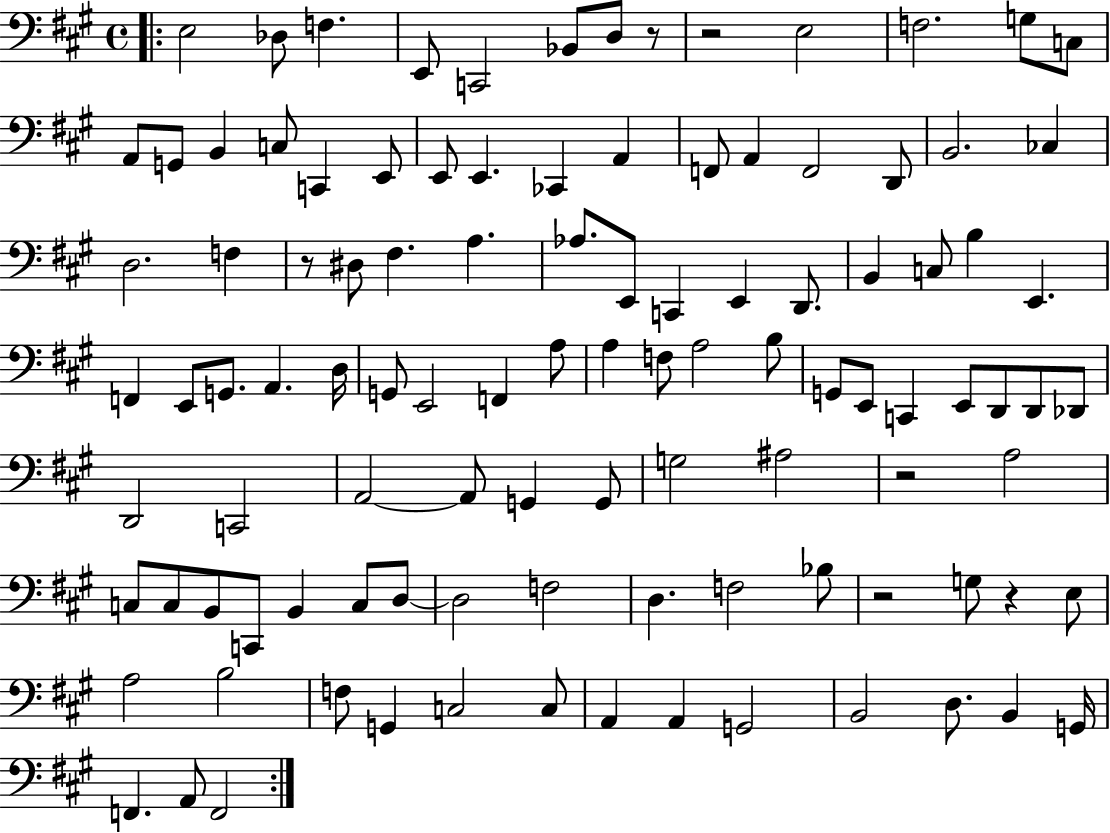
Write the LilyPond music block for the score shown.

{
  \clef bass
  \time 4/4
  \defaultTimeSignature
  \key a \major
  \repeat volta 2 { \bar ".|:" e2 des8 f4. | e,8 c,2 bes,8 d8 r8 | r2 e2 | f2. g8 c8 | \break a,8 g,8 b,4 c8 c,4 e,8 | e,8 e,4. ces,4 a,4 | f,8 a,4 f,2 d,8 | b,2. ces4 | \break d2. f4 | r8 dis8 fis4. a4. | aes8. e,8 c,4 e,4 d,8. | b,4 c8 b4 e,4. | \break f,4 e,8 g,8. a,4. d16 | g,8 e,2 f,4 a8 | a4 f8 a2 b8 | g,8 e,8 c,4 e,8 d,8 d,8 des,8 | \break d,2 c,2 | a,2~ a,8 g,4 g,8 | g2 ais2 | r2 a2 | \break c8 c8 b,8 c,8 b,4 c8 d8~ | d2 f2 | d4. f2 bes8 | r2 g8 r4 e8 | \break a2 b2 | f8 g,4 c2 c8 | a,4 a,4 g,2 | b,2 d8. b,4 g,16 | \break f,4. a,8 f,2 | }
}